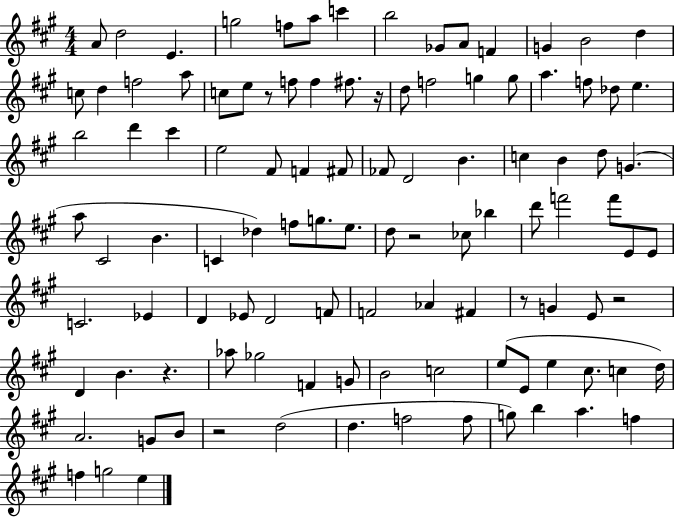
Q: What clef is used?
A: treble